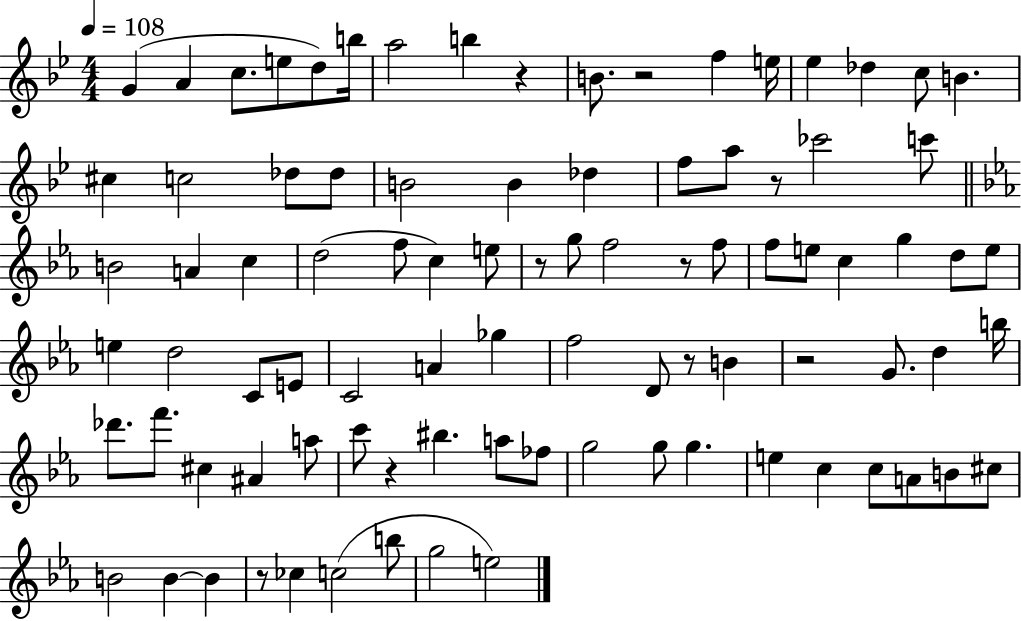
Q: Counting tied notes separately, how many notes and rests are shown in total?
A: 90